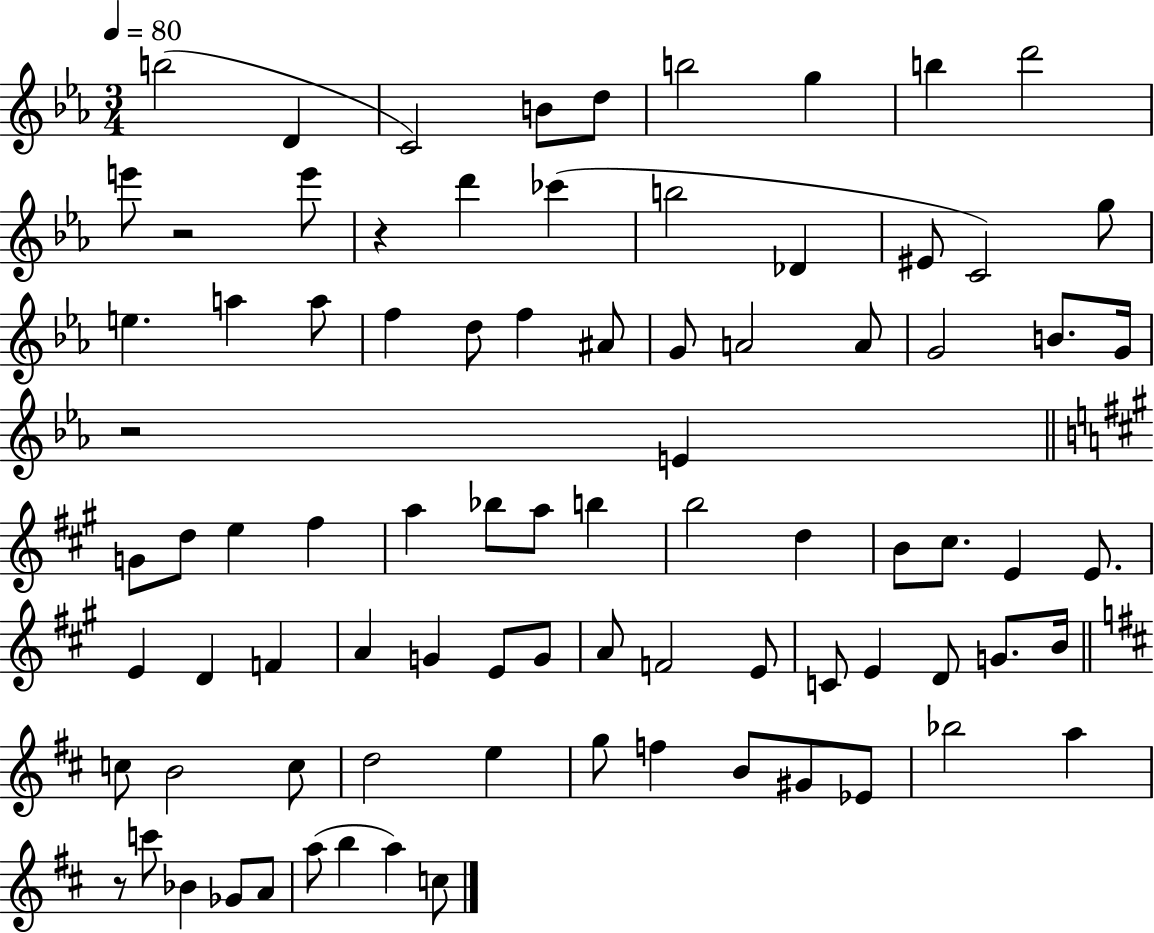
B5/h D4/q C4/h B4/e D5/e B5/h G5/q B5/q D6/h E6/e R/h E6/e R/q D6/q Cb6/q B5/h Db4/q E#4/e C4/h G5/e E5/q. A5/q A5/e F5/q D5/e F5/q A#4/e G4/e A4/h A4/e G4/h B4/e. G4/s R/h E4/q G4/e D5/e E5/q F#5/q A5/q Bb5/e A5/e B5/q B5/h D5/q B4/e C#5/e. E4/q E4/e. E4/q D4/q F4/q A4/q G4/q E4/e G4/e A4/e F4/h E4/e C4/e E4/q D4/e G4/e. B4/s C5/e B4/h C5/e D5/h E5/q G5/e F5/q B4/e G#4/e Eb4/e Bb5/h A5/q R/e C6/e Bb4/q Gb4/e A4/e A5/e B5/q A5/q C5/e